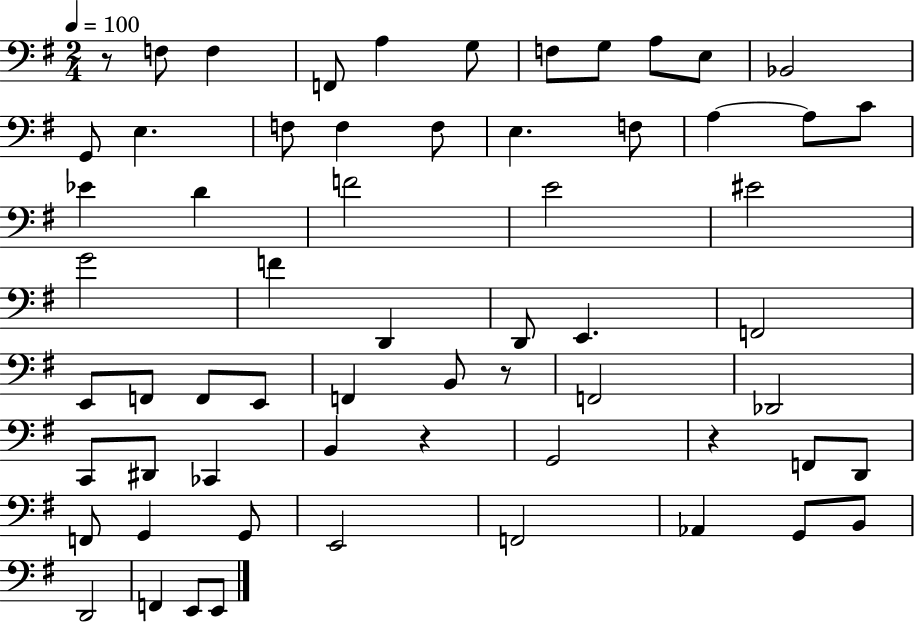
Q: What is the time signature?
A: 2/4